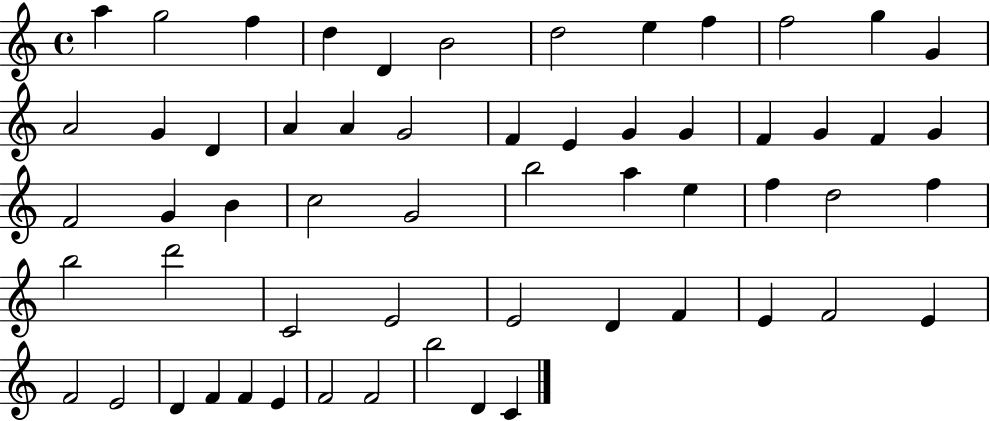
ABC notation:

X:1
T:
M:C
L:1/8
K:C
a2 g4 f2 | d2 D2 B4 | d4 e2 f2 | f4 g2 G2 |
A4 G2 D2 | A2 A2 G4 | F2 E2 G2 G2 | F2 G2 F2 G2 |
F4 G2 B2 | c4 G4 | b4 a2 e2 | f2 d4 f2 |
b4 d'4 | C4 E4 | E4 D2 F2 | E2 F4 E2 |
F4 E4 | D2 F2 F2 E2 | F4 F4 | b4 D2 C2 |]